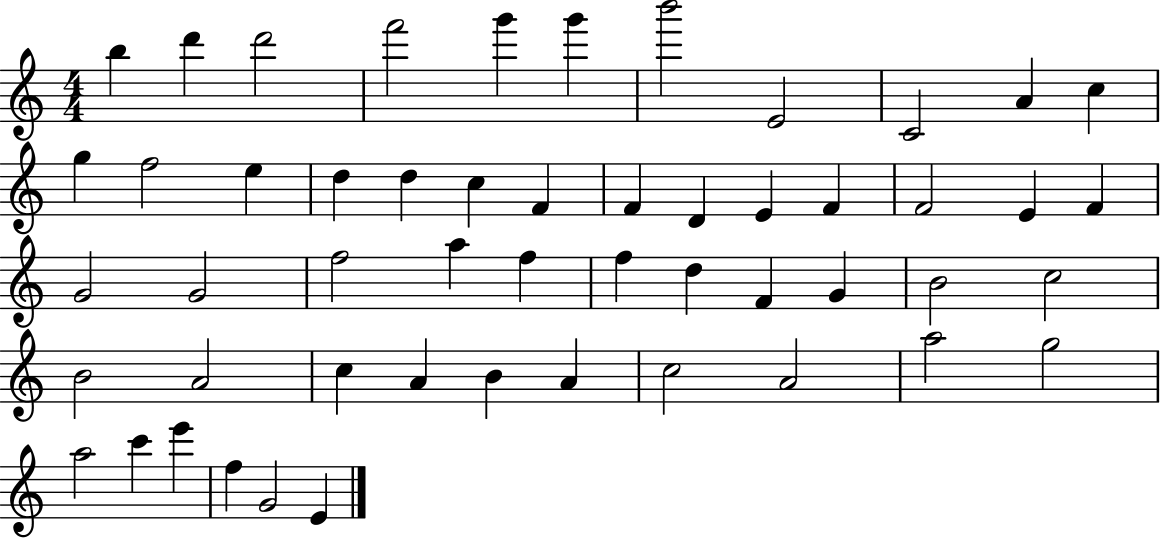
X:1
T:
M:4/4
L:1/8
K:C
b2 d'2 d'4 | f'4 g'2 g'2 | b'4 E4 | C4 A2 c2 |
g2 f4 e2 | d2 d2 c2 F2 | F2 D2 E2 F2 | F4 E2 F2 |
G4 G4 | f4 a2 f2 | f2 d2 F2 G2 | B4 c4 |
B4 A4 | c2 A2 B2 A2 | c4 A4 | a4 g4 |
a4 c'2 e'2 | f2 G4 E2 |]